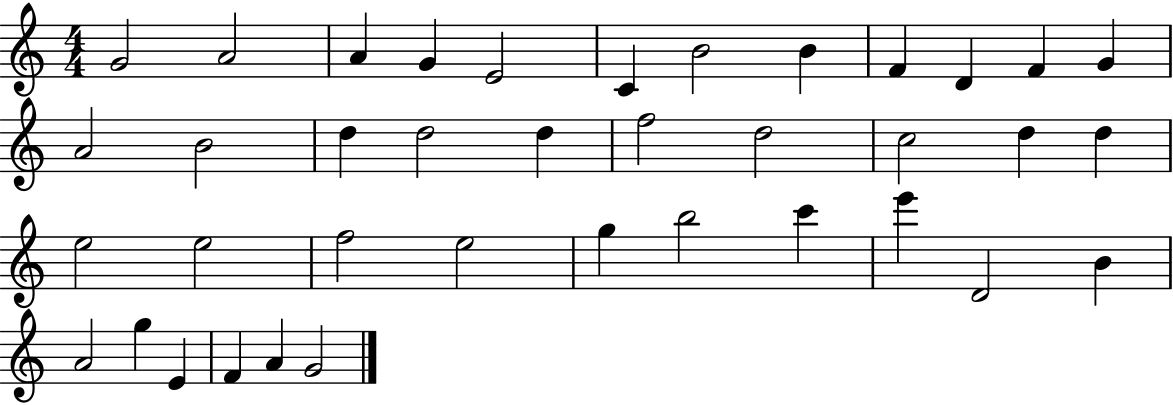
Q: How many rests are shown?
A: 0